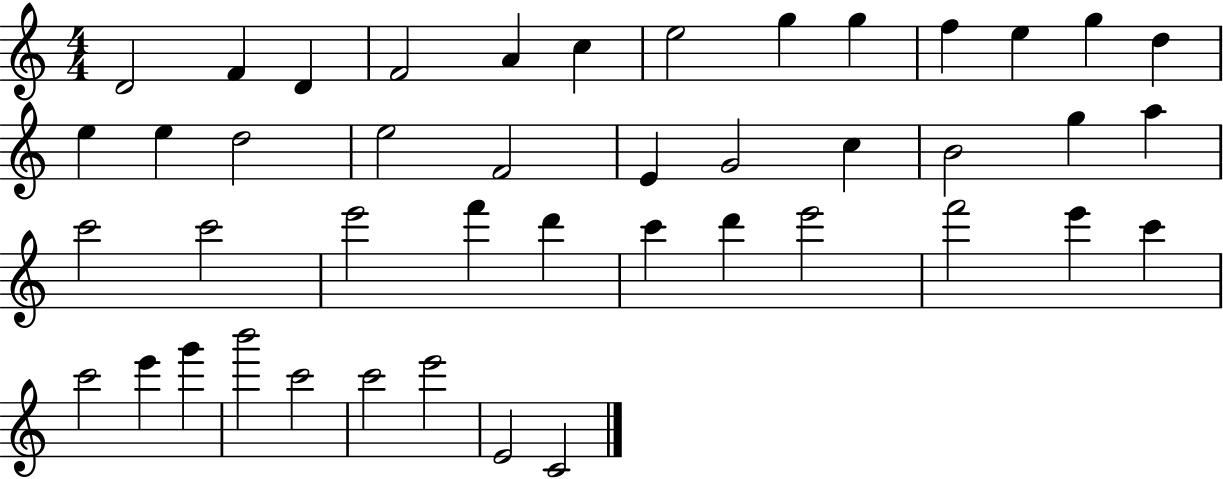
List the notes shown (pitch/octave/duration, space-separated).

D4/h F4/q D4/q F4/h A4/q C5/q E5/h G5/q G5/q F5/q E5/q G5/q D5/q E5/q E5/q D5/h E5/h F4/h E4/q G4/h C5/q B4/h G5/q A5/q C6/h C6/h E6/h F6/q D6/q C6/q D6/q E6/h F6/h E6/q C6/q C6/h E6/q G6/q B6/h C6/h C6/h E6/h E4/h C4/h